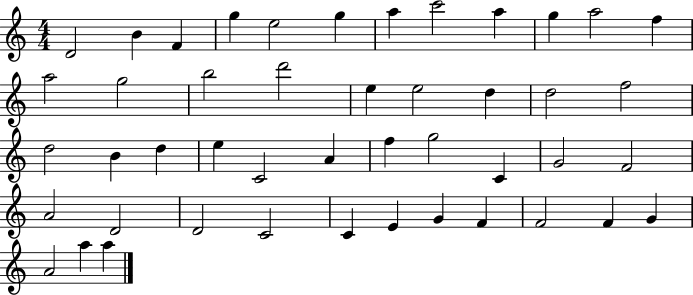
X:1
T:
M:4/4
L:1/8
K:C
D4 B2 F2 | g2 e4 g2 | a2 c'4 a2 | g2 a4 f2 |
a4 g4 | b4 d'4 | e2 e4 d2 | d4 f4 |
d4 B2 d2 | e2 C4 A2 | f2 g4 C2 | G4 F4 |
A4 D4 | D4 C4 | C2 E2 G2 F2 | F4 F2 G2 |
A4 a2 a2 |]